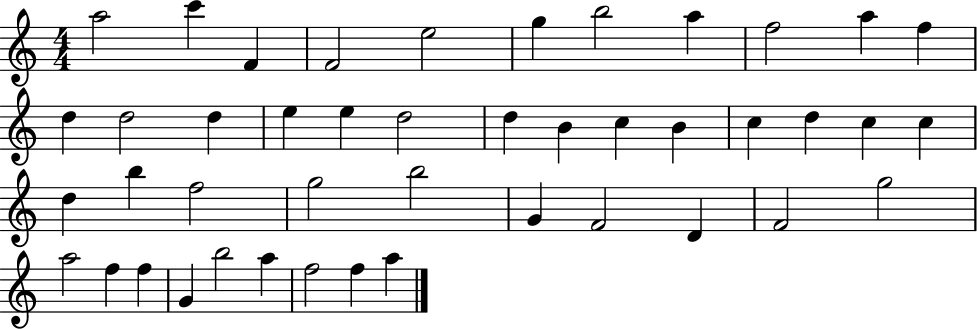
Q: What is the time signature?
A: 4/4